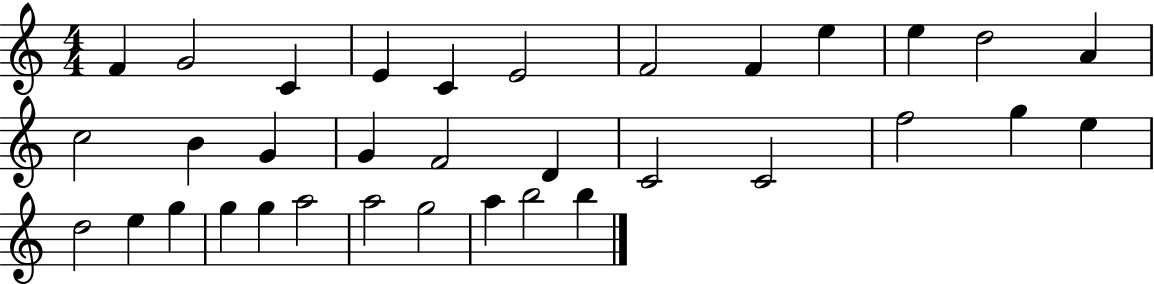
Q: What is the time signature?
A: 4/4